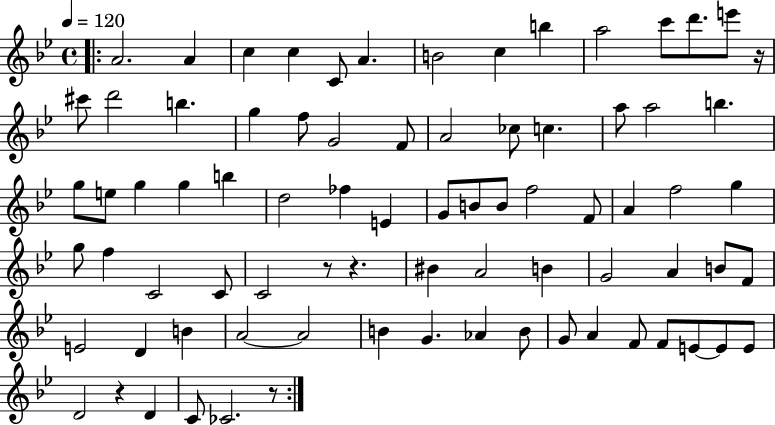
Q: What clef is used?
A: treble